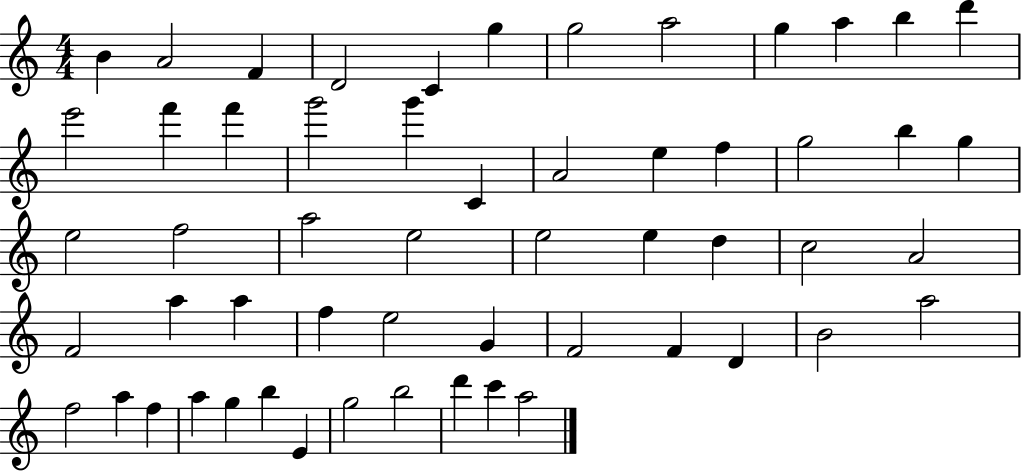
B4/q A4/h F4/q D4/h C4/q G5/q G5/h A5/h G5/q A5/q B5/q D6/q E6/h F6/q F6/q G6/h G6/q C4/q A4/h E5/q F5/q G5/h B5/q G5/q E5/h F5/h A5/h E5/h E5/h E5/q D5/q C5/h A4/h F4/h A5/q A5/q F5/q E5/h G4/q F4/h F4/q D4/q B4/h A5/h F5/h A5/q F5/q A5/q G5/q B5/q E4/q G5/h B5/h D6/q C6/q A5/h